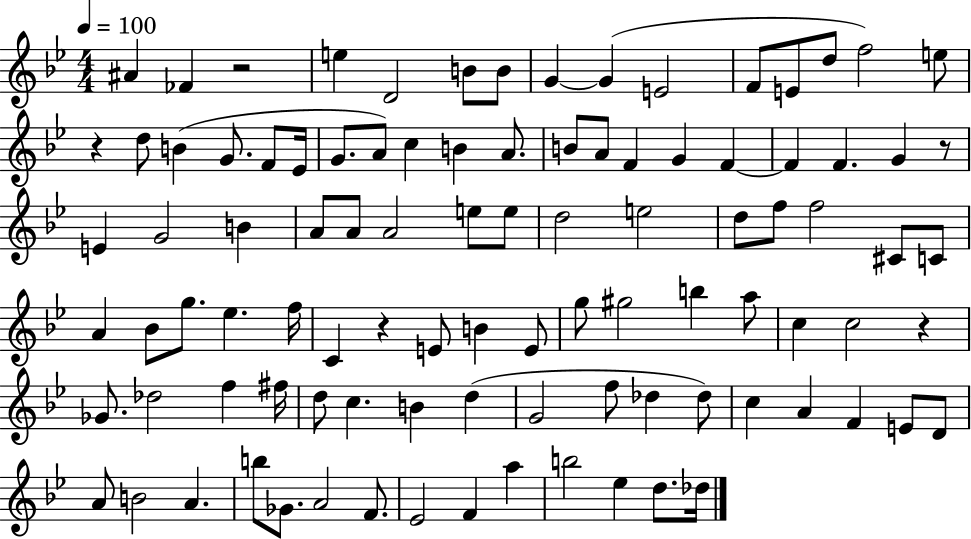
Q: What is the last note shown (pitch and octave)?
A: Db5